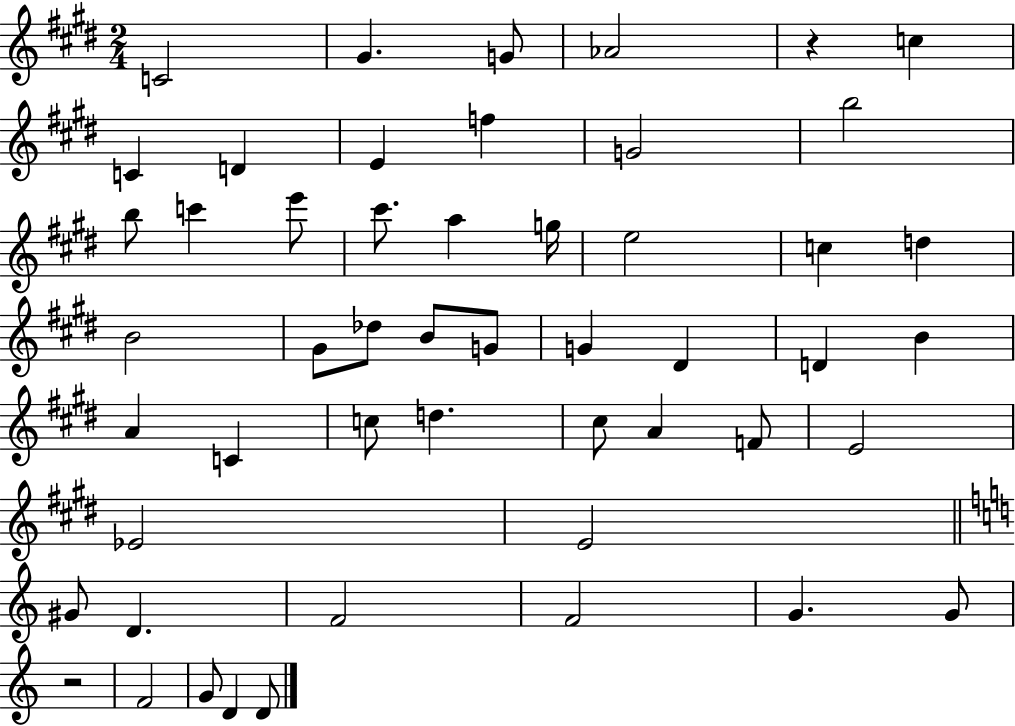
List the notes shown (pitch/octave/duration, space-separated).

C4/h G#4/q. G4/e Ab4/h R/q C5/q C4/q D4/q E4/q F5/q G4/h B5/h B5/e C6/q E6/e C#6/e. A5/q G5/s E5/h C5/q D5/q B4/h G#4/e Db5/e B4/e G4/e G4/q D#4/q D4/q B4/q A4/q C4/q C5/e D5/q. C#5/e A4/q F4/e E4/h Eb4/h E4/h G#4/e D4/q. F4/h F4/h G4/q. G4/e R/h F4/h G4/e D4/q D4/e